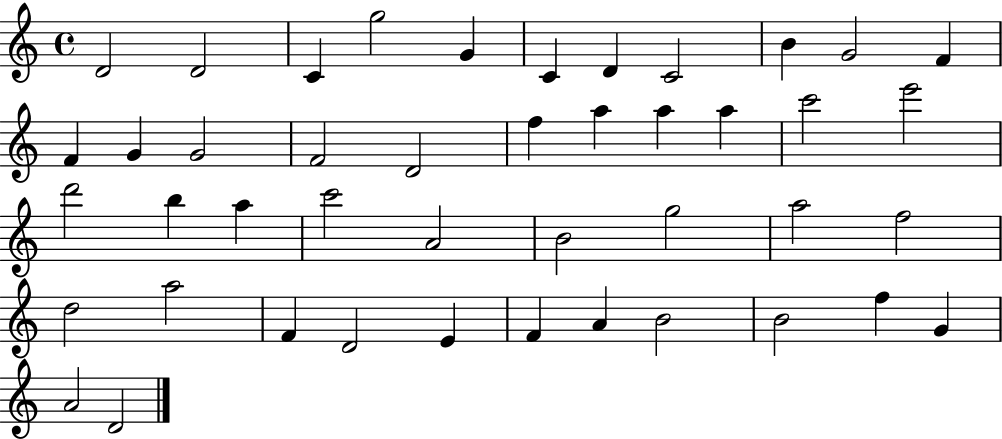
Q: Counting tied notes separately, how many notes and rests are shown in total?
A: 44